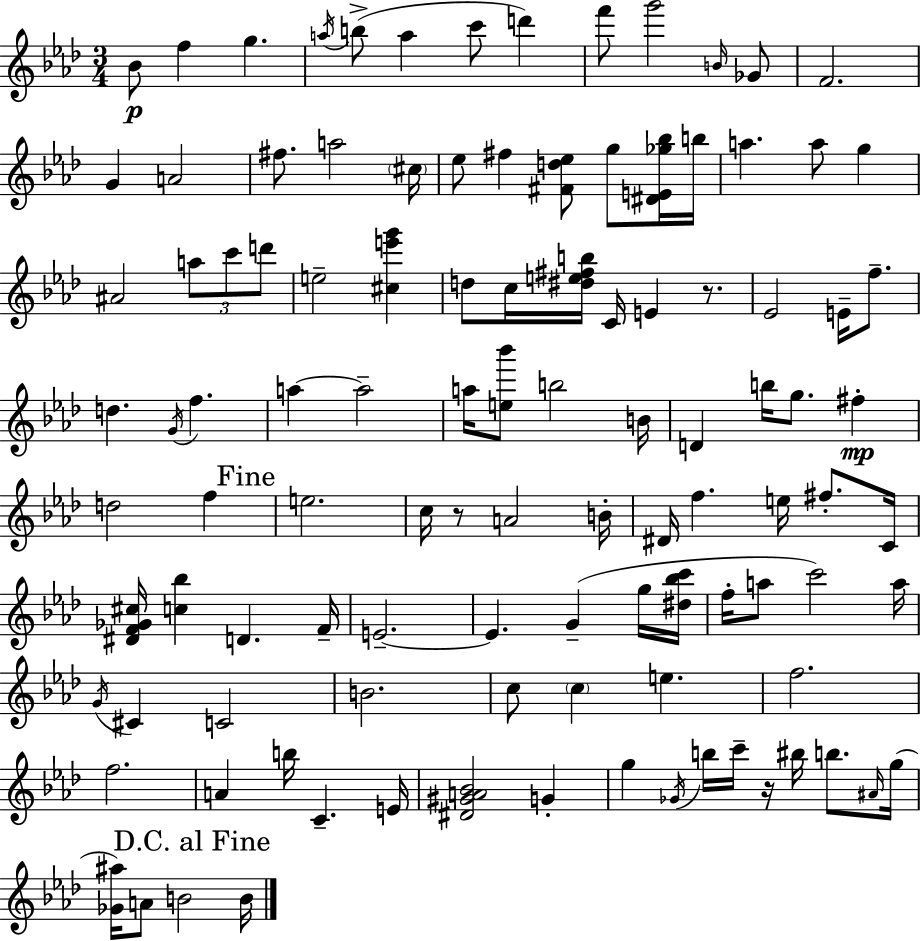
Bb4/e F5/q G5/q. {A5/s} B5/e A5/q C6/e D6/q F6/e G6/h {B4/s} Gb4/e F4/h. G4/q A4/h F#5/e. A5/h C#5/s Eb5/e F#5/q [F#4,D5,Eb5]/e G5/e [D#4,E4,Gb5,Bb5]/s B5/s A5/q. A5/e G5/q A#4/h 3(A5/e C6/e D6/e) E5/h [C#5,E6,G6]/q D5/e C5/s [D#5,E5,F#5,B5]/s C4/s E4/q R/e. Eb4/h E4/s F5/e. D5/q. {G4/s} F5/q. A5/q A5/h A5/s [E5,Bb6]/e B5/h B4/s D4/q B5/s G5/e. F#5/q D5/h F5/q E5/h. C5/s R/e A4/h B4/s D#4/s F5/q. E5/s F#5/e. C4/s [D#4,F4,Gb4,C#5]/s [C5,Bb5]/q D4/q. F4/s E4/h. E4/q. G4/q G5/s [D#5,Bb5,C6]/s F5/s A5/e C6/h A5/s {G4/s} C#4/q C4/h B4/h. C5/e C5/q E5/q. F5/h. F5/h. A4/q B5/s C4/q. E4/s [D#4,G#4,A4,Bb4]/h G4/q G5/q {Gb4/s} B5/s C6/s R/s B#5/s B5/e. {A#4/s} G5/s [Gb4,A#5]/s A4/e B4/h B4/s